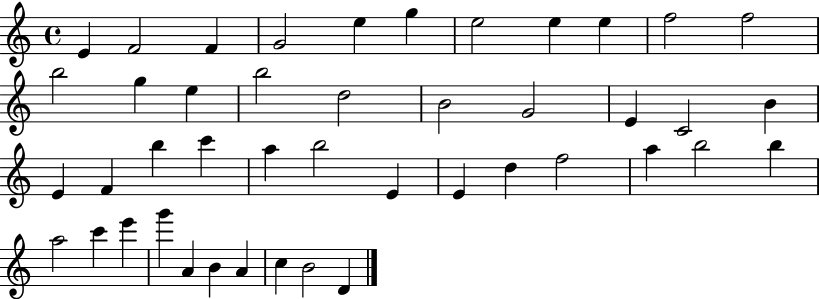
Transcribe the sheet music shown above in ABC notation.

X:1
T:
M:C
L:1/8
K:C
E2 F4 F2 | G4 e2 g2 | e4 e2 e2 | f4 f4 |
b4 g2 e2 | b4 d4 | B4 G4 | E2 C4 B2 |
E2 F2 b2 c'2 | a2 b4 E2 | E2 d2 f4 | a2 b4 b2 |
a4 c'2 e'2 | g'2 A2 B2 A2 | c2 B4 D2 |]